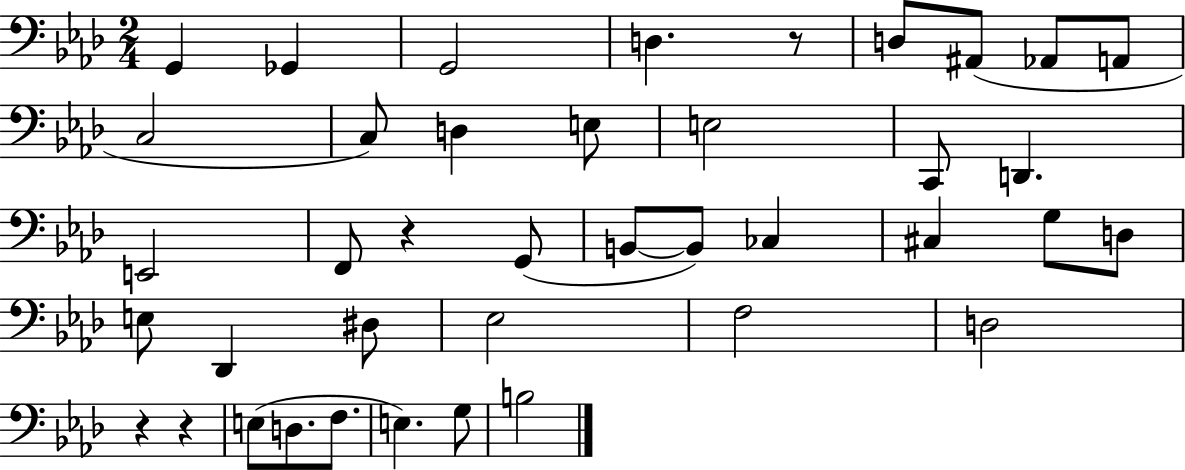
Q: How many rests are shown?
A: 4